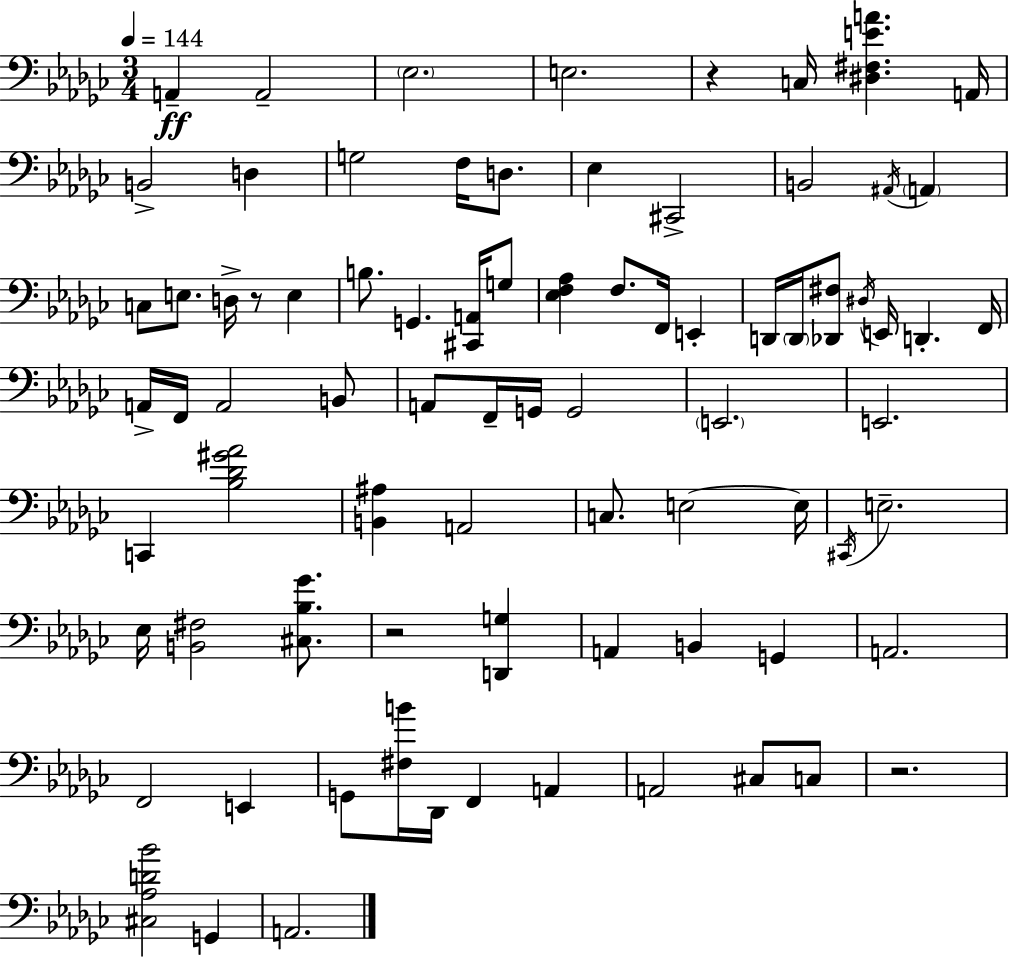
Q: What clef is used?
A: bass